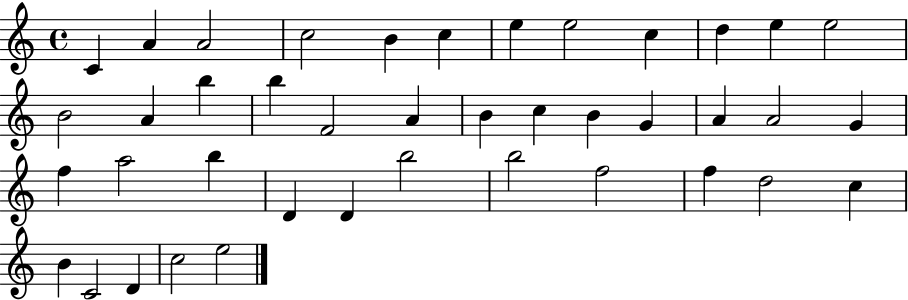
X:1
T:
M:C
L:1/8
K:C
C2 A2 A4 | c4 B2 c2 | e2 e4 c2 | d2 e2 e4 |
B4 A2 b2 | b2 F4 A2 | B2 c2 B2 G2 | A2 A4 G2 |
f2 a4 b2 | D2 D2 b4 | b4 f4 | f2 d4 c2 |
B2 C4 D2 | c4 e4 |]